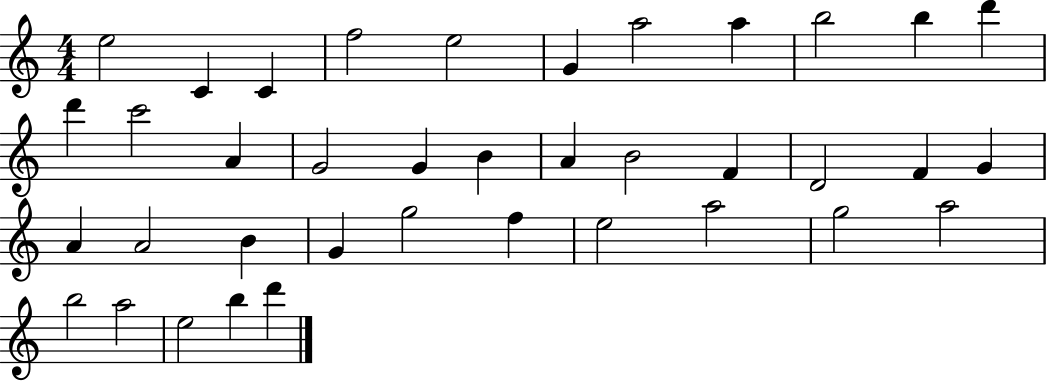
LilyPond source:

{
  \clef treble
  \numericTimeSignature
  \time 4/4
  \key c \major
  e''2 c'4 c'4 | f''2 e''2 | g'4 a''2 a''4 | b''2 b''4 d'''4 | \break d'''4 c'''2 a'4 | g'2 g'4 b'4 | a'4 b'2 f'4 | d'2 f'4 g'4 | \break a'4 a'2 b'4 | g'4 g''2 f''4 | e''2 a''2 | g''2 a''2 | \break b''2 a''2 | e''2 b''4 d'''4 | \bar "|."
}